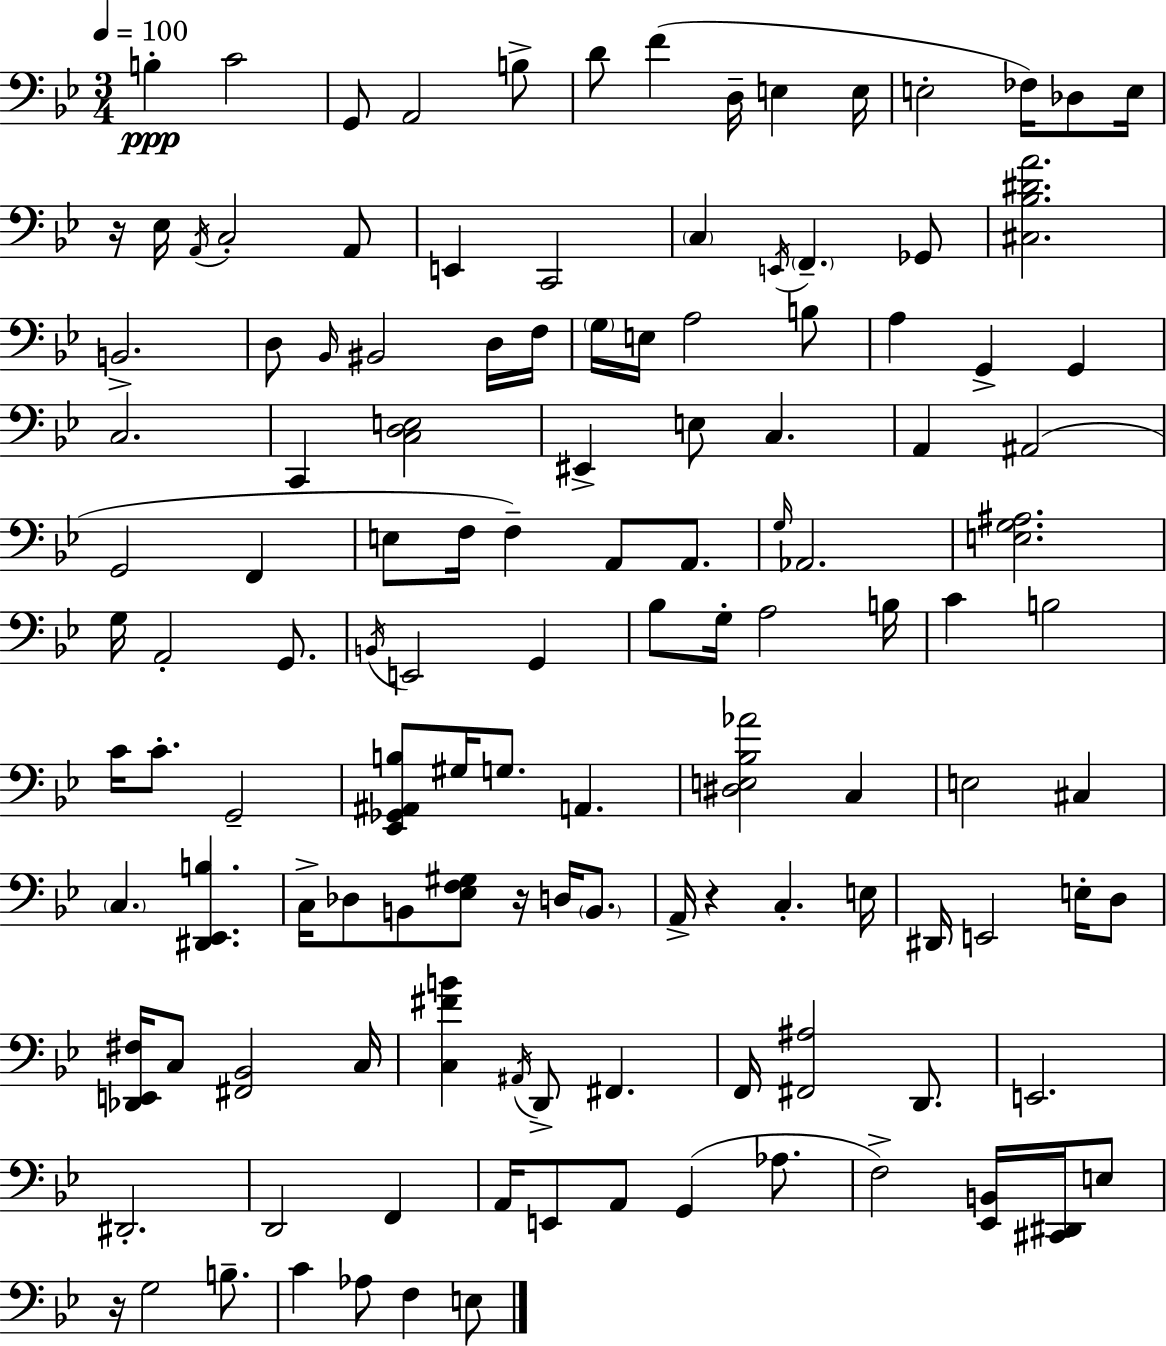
{
  \clef bass
  \numericTimeSignature
  \time 3/4
  \key g \minor
  \tempo 4 = 100
  b4-.\ppp c'2 | g,8 a,2 b8-> | d'8 f'4( d16-- e4 e16 | e2-. fes16) des8 e16 | \break r16 ees16 \acciaccatura { a,16 } c2-. a,8 | e,4 c,2 | \parenthesize c4 \acciaccatura { e,16 } \parenthesize f,4.-- ges,8 | <cis bes dis' a'>2. | \break b,2.-> | d8 \grace { bes,16 } bis,2 d16 f16 | \parenthesize g16 e16 a2 b8 | a4 g,4-> g,4 | \break c2. | c,4 <c d e>2 | eis,4-> e8 c4. | a,4 ais,2( | \break g,2 f,4 | e8 f16 f4--) a,8 a,8. | \grace { g16 } aes,2. | <e g ais>2. | \break g16 a,2-. g,8. | \acciaccatura { b,16 } e,2 g,4 | bes8 g16-. a2 b16 | c'4 b2 | \break c'16 c'8.-. g,2-- | <ees, ges, ais, b>8 gis16 g8. a,4. | <dis e bes aes'>2 c4 | e2 cis4 | \break \parenthesize c4. <dis, ees, b>4. | c16-> des8 b,8 <ees f gis>8 r16 d16 \parenthesize b,8. | a,16-> r4 c4.-. e16 | dis,16 e,2 e16-. d8 | \break <des, e, fis>16 c8 <fis, bes,>2 c16 | <c fis' b'>4 \acciaccatura { ais,16 } d,8-> fis,4. | f,16 <fis, ais>2 d,8. | e,2. | \break dis,2.-. | d,2 f,4 | a,16 e,8 a,8 g,4( aes8. | f2->) <ees, b,>16 <cis, dis,>16 e8 | \break r16 g2 b8.-- | c'4 aes8 f4 e8 | \bar "|."
}